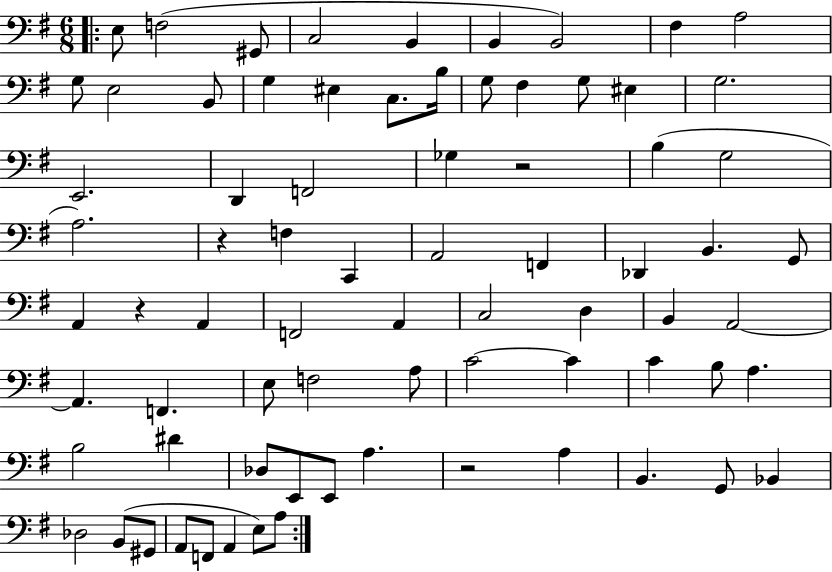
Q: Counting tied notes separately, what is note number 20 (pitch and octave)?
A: E#3